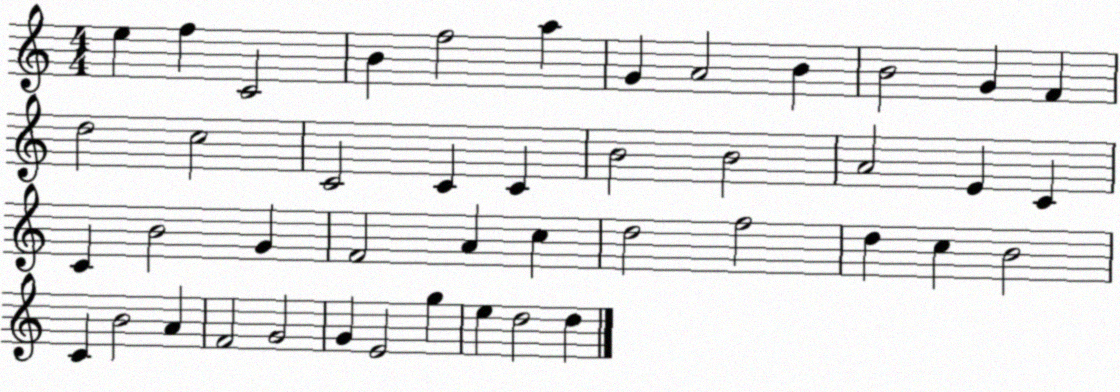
X:1
T:
M:4/4
L:1/8
K:C
e2 f2 C4 | B2 f4 a2 | G2 A4 B2 | B4 G2 F2 |
d4 c4 | C4 C2 C2 | B4 B4 | A4 E2 C2 |
C2 B4 G2 | F4 A2 c2 | d4 f4 | d2 c2 B4 |
C2 B4 A2 | F4 G4 | G2 E4 g2 | e2 d4 d2 |]